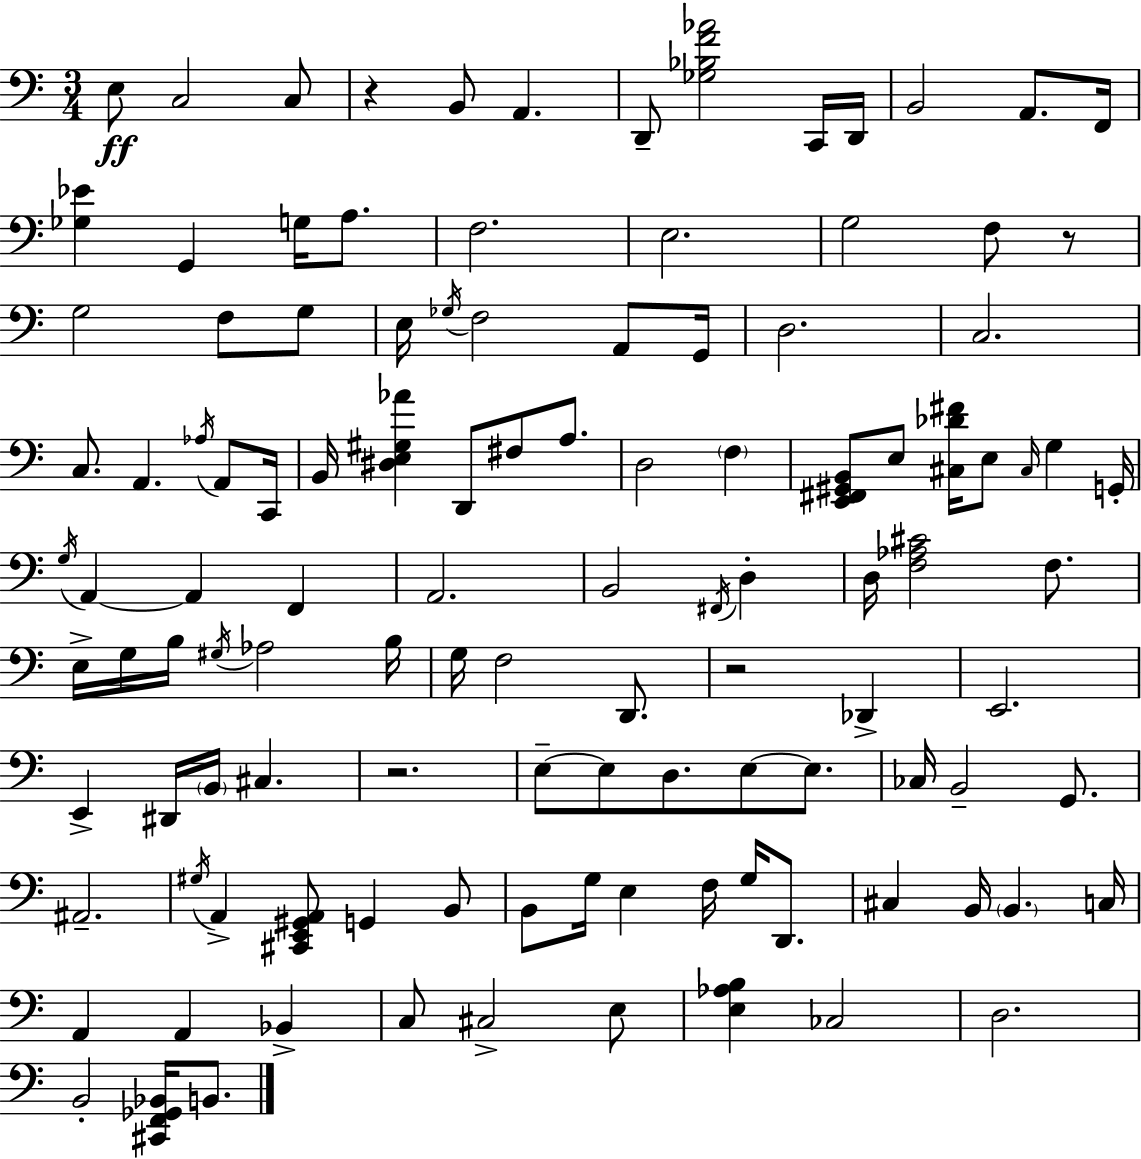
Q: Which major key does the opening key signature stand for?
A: C major